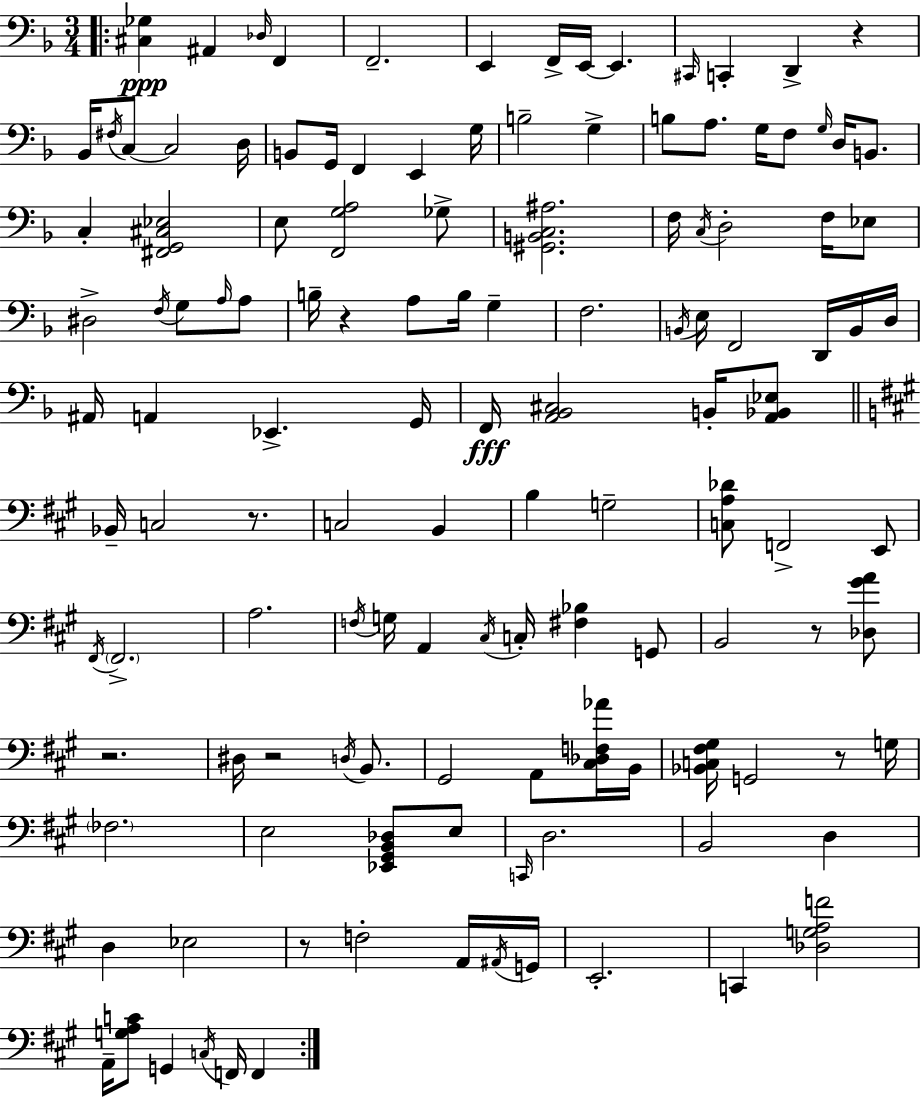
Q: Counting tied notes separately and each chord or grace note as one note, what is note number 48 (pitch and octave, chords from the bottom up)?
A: B3